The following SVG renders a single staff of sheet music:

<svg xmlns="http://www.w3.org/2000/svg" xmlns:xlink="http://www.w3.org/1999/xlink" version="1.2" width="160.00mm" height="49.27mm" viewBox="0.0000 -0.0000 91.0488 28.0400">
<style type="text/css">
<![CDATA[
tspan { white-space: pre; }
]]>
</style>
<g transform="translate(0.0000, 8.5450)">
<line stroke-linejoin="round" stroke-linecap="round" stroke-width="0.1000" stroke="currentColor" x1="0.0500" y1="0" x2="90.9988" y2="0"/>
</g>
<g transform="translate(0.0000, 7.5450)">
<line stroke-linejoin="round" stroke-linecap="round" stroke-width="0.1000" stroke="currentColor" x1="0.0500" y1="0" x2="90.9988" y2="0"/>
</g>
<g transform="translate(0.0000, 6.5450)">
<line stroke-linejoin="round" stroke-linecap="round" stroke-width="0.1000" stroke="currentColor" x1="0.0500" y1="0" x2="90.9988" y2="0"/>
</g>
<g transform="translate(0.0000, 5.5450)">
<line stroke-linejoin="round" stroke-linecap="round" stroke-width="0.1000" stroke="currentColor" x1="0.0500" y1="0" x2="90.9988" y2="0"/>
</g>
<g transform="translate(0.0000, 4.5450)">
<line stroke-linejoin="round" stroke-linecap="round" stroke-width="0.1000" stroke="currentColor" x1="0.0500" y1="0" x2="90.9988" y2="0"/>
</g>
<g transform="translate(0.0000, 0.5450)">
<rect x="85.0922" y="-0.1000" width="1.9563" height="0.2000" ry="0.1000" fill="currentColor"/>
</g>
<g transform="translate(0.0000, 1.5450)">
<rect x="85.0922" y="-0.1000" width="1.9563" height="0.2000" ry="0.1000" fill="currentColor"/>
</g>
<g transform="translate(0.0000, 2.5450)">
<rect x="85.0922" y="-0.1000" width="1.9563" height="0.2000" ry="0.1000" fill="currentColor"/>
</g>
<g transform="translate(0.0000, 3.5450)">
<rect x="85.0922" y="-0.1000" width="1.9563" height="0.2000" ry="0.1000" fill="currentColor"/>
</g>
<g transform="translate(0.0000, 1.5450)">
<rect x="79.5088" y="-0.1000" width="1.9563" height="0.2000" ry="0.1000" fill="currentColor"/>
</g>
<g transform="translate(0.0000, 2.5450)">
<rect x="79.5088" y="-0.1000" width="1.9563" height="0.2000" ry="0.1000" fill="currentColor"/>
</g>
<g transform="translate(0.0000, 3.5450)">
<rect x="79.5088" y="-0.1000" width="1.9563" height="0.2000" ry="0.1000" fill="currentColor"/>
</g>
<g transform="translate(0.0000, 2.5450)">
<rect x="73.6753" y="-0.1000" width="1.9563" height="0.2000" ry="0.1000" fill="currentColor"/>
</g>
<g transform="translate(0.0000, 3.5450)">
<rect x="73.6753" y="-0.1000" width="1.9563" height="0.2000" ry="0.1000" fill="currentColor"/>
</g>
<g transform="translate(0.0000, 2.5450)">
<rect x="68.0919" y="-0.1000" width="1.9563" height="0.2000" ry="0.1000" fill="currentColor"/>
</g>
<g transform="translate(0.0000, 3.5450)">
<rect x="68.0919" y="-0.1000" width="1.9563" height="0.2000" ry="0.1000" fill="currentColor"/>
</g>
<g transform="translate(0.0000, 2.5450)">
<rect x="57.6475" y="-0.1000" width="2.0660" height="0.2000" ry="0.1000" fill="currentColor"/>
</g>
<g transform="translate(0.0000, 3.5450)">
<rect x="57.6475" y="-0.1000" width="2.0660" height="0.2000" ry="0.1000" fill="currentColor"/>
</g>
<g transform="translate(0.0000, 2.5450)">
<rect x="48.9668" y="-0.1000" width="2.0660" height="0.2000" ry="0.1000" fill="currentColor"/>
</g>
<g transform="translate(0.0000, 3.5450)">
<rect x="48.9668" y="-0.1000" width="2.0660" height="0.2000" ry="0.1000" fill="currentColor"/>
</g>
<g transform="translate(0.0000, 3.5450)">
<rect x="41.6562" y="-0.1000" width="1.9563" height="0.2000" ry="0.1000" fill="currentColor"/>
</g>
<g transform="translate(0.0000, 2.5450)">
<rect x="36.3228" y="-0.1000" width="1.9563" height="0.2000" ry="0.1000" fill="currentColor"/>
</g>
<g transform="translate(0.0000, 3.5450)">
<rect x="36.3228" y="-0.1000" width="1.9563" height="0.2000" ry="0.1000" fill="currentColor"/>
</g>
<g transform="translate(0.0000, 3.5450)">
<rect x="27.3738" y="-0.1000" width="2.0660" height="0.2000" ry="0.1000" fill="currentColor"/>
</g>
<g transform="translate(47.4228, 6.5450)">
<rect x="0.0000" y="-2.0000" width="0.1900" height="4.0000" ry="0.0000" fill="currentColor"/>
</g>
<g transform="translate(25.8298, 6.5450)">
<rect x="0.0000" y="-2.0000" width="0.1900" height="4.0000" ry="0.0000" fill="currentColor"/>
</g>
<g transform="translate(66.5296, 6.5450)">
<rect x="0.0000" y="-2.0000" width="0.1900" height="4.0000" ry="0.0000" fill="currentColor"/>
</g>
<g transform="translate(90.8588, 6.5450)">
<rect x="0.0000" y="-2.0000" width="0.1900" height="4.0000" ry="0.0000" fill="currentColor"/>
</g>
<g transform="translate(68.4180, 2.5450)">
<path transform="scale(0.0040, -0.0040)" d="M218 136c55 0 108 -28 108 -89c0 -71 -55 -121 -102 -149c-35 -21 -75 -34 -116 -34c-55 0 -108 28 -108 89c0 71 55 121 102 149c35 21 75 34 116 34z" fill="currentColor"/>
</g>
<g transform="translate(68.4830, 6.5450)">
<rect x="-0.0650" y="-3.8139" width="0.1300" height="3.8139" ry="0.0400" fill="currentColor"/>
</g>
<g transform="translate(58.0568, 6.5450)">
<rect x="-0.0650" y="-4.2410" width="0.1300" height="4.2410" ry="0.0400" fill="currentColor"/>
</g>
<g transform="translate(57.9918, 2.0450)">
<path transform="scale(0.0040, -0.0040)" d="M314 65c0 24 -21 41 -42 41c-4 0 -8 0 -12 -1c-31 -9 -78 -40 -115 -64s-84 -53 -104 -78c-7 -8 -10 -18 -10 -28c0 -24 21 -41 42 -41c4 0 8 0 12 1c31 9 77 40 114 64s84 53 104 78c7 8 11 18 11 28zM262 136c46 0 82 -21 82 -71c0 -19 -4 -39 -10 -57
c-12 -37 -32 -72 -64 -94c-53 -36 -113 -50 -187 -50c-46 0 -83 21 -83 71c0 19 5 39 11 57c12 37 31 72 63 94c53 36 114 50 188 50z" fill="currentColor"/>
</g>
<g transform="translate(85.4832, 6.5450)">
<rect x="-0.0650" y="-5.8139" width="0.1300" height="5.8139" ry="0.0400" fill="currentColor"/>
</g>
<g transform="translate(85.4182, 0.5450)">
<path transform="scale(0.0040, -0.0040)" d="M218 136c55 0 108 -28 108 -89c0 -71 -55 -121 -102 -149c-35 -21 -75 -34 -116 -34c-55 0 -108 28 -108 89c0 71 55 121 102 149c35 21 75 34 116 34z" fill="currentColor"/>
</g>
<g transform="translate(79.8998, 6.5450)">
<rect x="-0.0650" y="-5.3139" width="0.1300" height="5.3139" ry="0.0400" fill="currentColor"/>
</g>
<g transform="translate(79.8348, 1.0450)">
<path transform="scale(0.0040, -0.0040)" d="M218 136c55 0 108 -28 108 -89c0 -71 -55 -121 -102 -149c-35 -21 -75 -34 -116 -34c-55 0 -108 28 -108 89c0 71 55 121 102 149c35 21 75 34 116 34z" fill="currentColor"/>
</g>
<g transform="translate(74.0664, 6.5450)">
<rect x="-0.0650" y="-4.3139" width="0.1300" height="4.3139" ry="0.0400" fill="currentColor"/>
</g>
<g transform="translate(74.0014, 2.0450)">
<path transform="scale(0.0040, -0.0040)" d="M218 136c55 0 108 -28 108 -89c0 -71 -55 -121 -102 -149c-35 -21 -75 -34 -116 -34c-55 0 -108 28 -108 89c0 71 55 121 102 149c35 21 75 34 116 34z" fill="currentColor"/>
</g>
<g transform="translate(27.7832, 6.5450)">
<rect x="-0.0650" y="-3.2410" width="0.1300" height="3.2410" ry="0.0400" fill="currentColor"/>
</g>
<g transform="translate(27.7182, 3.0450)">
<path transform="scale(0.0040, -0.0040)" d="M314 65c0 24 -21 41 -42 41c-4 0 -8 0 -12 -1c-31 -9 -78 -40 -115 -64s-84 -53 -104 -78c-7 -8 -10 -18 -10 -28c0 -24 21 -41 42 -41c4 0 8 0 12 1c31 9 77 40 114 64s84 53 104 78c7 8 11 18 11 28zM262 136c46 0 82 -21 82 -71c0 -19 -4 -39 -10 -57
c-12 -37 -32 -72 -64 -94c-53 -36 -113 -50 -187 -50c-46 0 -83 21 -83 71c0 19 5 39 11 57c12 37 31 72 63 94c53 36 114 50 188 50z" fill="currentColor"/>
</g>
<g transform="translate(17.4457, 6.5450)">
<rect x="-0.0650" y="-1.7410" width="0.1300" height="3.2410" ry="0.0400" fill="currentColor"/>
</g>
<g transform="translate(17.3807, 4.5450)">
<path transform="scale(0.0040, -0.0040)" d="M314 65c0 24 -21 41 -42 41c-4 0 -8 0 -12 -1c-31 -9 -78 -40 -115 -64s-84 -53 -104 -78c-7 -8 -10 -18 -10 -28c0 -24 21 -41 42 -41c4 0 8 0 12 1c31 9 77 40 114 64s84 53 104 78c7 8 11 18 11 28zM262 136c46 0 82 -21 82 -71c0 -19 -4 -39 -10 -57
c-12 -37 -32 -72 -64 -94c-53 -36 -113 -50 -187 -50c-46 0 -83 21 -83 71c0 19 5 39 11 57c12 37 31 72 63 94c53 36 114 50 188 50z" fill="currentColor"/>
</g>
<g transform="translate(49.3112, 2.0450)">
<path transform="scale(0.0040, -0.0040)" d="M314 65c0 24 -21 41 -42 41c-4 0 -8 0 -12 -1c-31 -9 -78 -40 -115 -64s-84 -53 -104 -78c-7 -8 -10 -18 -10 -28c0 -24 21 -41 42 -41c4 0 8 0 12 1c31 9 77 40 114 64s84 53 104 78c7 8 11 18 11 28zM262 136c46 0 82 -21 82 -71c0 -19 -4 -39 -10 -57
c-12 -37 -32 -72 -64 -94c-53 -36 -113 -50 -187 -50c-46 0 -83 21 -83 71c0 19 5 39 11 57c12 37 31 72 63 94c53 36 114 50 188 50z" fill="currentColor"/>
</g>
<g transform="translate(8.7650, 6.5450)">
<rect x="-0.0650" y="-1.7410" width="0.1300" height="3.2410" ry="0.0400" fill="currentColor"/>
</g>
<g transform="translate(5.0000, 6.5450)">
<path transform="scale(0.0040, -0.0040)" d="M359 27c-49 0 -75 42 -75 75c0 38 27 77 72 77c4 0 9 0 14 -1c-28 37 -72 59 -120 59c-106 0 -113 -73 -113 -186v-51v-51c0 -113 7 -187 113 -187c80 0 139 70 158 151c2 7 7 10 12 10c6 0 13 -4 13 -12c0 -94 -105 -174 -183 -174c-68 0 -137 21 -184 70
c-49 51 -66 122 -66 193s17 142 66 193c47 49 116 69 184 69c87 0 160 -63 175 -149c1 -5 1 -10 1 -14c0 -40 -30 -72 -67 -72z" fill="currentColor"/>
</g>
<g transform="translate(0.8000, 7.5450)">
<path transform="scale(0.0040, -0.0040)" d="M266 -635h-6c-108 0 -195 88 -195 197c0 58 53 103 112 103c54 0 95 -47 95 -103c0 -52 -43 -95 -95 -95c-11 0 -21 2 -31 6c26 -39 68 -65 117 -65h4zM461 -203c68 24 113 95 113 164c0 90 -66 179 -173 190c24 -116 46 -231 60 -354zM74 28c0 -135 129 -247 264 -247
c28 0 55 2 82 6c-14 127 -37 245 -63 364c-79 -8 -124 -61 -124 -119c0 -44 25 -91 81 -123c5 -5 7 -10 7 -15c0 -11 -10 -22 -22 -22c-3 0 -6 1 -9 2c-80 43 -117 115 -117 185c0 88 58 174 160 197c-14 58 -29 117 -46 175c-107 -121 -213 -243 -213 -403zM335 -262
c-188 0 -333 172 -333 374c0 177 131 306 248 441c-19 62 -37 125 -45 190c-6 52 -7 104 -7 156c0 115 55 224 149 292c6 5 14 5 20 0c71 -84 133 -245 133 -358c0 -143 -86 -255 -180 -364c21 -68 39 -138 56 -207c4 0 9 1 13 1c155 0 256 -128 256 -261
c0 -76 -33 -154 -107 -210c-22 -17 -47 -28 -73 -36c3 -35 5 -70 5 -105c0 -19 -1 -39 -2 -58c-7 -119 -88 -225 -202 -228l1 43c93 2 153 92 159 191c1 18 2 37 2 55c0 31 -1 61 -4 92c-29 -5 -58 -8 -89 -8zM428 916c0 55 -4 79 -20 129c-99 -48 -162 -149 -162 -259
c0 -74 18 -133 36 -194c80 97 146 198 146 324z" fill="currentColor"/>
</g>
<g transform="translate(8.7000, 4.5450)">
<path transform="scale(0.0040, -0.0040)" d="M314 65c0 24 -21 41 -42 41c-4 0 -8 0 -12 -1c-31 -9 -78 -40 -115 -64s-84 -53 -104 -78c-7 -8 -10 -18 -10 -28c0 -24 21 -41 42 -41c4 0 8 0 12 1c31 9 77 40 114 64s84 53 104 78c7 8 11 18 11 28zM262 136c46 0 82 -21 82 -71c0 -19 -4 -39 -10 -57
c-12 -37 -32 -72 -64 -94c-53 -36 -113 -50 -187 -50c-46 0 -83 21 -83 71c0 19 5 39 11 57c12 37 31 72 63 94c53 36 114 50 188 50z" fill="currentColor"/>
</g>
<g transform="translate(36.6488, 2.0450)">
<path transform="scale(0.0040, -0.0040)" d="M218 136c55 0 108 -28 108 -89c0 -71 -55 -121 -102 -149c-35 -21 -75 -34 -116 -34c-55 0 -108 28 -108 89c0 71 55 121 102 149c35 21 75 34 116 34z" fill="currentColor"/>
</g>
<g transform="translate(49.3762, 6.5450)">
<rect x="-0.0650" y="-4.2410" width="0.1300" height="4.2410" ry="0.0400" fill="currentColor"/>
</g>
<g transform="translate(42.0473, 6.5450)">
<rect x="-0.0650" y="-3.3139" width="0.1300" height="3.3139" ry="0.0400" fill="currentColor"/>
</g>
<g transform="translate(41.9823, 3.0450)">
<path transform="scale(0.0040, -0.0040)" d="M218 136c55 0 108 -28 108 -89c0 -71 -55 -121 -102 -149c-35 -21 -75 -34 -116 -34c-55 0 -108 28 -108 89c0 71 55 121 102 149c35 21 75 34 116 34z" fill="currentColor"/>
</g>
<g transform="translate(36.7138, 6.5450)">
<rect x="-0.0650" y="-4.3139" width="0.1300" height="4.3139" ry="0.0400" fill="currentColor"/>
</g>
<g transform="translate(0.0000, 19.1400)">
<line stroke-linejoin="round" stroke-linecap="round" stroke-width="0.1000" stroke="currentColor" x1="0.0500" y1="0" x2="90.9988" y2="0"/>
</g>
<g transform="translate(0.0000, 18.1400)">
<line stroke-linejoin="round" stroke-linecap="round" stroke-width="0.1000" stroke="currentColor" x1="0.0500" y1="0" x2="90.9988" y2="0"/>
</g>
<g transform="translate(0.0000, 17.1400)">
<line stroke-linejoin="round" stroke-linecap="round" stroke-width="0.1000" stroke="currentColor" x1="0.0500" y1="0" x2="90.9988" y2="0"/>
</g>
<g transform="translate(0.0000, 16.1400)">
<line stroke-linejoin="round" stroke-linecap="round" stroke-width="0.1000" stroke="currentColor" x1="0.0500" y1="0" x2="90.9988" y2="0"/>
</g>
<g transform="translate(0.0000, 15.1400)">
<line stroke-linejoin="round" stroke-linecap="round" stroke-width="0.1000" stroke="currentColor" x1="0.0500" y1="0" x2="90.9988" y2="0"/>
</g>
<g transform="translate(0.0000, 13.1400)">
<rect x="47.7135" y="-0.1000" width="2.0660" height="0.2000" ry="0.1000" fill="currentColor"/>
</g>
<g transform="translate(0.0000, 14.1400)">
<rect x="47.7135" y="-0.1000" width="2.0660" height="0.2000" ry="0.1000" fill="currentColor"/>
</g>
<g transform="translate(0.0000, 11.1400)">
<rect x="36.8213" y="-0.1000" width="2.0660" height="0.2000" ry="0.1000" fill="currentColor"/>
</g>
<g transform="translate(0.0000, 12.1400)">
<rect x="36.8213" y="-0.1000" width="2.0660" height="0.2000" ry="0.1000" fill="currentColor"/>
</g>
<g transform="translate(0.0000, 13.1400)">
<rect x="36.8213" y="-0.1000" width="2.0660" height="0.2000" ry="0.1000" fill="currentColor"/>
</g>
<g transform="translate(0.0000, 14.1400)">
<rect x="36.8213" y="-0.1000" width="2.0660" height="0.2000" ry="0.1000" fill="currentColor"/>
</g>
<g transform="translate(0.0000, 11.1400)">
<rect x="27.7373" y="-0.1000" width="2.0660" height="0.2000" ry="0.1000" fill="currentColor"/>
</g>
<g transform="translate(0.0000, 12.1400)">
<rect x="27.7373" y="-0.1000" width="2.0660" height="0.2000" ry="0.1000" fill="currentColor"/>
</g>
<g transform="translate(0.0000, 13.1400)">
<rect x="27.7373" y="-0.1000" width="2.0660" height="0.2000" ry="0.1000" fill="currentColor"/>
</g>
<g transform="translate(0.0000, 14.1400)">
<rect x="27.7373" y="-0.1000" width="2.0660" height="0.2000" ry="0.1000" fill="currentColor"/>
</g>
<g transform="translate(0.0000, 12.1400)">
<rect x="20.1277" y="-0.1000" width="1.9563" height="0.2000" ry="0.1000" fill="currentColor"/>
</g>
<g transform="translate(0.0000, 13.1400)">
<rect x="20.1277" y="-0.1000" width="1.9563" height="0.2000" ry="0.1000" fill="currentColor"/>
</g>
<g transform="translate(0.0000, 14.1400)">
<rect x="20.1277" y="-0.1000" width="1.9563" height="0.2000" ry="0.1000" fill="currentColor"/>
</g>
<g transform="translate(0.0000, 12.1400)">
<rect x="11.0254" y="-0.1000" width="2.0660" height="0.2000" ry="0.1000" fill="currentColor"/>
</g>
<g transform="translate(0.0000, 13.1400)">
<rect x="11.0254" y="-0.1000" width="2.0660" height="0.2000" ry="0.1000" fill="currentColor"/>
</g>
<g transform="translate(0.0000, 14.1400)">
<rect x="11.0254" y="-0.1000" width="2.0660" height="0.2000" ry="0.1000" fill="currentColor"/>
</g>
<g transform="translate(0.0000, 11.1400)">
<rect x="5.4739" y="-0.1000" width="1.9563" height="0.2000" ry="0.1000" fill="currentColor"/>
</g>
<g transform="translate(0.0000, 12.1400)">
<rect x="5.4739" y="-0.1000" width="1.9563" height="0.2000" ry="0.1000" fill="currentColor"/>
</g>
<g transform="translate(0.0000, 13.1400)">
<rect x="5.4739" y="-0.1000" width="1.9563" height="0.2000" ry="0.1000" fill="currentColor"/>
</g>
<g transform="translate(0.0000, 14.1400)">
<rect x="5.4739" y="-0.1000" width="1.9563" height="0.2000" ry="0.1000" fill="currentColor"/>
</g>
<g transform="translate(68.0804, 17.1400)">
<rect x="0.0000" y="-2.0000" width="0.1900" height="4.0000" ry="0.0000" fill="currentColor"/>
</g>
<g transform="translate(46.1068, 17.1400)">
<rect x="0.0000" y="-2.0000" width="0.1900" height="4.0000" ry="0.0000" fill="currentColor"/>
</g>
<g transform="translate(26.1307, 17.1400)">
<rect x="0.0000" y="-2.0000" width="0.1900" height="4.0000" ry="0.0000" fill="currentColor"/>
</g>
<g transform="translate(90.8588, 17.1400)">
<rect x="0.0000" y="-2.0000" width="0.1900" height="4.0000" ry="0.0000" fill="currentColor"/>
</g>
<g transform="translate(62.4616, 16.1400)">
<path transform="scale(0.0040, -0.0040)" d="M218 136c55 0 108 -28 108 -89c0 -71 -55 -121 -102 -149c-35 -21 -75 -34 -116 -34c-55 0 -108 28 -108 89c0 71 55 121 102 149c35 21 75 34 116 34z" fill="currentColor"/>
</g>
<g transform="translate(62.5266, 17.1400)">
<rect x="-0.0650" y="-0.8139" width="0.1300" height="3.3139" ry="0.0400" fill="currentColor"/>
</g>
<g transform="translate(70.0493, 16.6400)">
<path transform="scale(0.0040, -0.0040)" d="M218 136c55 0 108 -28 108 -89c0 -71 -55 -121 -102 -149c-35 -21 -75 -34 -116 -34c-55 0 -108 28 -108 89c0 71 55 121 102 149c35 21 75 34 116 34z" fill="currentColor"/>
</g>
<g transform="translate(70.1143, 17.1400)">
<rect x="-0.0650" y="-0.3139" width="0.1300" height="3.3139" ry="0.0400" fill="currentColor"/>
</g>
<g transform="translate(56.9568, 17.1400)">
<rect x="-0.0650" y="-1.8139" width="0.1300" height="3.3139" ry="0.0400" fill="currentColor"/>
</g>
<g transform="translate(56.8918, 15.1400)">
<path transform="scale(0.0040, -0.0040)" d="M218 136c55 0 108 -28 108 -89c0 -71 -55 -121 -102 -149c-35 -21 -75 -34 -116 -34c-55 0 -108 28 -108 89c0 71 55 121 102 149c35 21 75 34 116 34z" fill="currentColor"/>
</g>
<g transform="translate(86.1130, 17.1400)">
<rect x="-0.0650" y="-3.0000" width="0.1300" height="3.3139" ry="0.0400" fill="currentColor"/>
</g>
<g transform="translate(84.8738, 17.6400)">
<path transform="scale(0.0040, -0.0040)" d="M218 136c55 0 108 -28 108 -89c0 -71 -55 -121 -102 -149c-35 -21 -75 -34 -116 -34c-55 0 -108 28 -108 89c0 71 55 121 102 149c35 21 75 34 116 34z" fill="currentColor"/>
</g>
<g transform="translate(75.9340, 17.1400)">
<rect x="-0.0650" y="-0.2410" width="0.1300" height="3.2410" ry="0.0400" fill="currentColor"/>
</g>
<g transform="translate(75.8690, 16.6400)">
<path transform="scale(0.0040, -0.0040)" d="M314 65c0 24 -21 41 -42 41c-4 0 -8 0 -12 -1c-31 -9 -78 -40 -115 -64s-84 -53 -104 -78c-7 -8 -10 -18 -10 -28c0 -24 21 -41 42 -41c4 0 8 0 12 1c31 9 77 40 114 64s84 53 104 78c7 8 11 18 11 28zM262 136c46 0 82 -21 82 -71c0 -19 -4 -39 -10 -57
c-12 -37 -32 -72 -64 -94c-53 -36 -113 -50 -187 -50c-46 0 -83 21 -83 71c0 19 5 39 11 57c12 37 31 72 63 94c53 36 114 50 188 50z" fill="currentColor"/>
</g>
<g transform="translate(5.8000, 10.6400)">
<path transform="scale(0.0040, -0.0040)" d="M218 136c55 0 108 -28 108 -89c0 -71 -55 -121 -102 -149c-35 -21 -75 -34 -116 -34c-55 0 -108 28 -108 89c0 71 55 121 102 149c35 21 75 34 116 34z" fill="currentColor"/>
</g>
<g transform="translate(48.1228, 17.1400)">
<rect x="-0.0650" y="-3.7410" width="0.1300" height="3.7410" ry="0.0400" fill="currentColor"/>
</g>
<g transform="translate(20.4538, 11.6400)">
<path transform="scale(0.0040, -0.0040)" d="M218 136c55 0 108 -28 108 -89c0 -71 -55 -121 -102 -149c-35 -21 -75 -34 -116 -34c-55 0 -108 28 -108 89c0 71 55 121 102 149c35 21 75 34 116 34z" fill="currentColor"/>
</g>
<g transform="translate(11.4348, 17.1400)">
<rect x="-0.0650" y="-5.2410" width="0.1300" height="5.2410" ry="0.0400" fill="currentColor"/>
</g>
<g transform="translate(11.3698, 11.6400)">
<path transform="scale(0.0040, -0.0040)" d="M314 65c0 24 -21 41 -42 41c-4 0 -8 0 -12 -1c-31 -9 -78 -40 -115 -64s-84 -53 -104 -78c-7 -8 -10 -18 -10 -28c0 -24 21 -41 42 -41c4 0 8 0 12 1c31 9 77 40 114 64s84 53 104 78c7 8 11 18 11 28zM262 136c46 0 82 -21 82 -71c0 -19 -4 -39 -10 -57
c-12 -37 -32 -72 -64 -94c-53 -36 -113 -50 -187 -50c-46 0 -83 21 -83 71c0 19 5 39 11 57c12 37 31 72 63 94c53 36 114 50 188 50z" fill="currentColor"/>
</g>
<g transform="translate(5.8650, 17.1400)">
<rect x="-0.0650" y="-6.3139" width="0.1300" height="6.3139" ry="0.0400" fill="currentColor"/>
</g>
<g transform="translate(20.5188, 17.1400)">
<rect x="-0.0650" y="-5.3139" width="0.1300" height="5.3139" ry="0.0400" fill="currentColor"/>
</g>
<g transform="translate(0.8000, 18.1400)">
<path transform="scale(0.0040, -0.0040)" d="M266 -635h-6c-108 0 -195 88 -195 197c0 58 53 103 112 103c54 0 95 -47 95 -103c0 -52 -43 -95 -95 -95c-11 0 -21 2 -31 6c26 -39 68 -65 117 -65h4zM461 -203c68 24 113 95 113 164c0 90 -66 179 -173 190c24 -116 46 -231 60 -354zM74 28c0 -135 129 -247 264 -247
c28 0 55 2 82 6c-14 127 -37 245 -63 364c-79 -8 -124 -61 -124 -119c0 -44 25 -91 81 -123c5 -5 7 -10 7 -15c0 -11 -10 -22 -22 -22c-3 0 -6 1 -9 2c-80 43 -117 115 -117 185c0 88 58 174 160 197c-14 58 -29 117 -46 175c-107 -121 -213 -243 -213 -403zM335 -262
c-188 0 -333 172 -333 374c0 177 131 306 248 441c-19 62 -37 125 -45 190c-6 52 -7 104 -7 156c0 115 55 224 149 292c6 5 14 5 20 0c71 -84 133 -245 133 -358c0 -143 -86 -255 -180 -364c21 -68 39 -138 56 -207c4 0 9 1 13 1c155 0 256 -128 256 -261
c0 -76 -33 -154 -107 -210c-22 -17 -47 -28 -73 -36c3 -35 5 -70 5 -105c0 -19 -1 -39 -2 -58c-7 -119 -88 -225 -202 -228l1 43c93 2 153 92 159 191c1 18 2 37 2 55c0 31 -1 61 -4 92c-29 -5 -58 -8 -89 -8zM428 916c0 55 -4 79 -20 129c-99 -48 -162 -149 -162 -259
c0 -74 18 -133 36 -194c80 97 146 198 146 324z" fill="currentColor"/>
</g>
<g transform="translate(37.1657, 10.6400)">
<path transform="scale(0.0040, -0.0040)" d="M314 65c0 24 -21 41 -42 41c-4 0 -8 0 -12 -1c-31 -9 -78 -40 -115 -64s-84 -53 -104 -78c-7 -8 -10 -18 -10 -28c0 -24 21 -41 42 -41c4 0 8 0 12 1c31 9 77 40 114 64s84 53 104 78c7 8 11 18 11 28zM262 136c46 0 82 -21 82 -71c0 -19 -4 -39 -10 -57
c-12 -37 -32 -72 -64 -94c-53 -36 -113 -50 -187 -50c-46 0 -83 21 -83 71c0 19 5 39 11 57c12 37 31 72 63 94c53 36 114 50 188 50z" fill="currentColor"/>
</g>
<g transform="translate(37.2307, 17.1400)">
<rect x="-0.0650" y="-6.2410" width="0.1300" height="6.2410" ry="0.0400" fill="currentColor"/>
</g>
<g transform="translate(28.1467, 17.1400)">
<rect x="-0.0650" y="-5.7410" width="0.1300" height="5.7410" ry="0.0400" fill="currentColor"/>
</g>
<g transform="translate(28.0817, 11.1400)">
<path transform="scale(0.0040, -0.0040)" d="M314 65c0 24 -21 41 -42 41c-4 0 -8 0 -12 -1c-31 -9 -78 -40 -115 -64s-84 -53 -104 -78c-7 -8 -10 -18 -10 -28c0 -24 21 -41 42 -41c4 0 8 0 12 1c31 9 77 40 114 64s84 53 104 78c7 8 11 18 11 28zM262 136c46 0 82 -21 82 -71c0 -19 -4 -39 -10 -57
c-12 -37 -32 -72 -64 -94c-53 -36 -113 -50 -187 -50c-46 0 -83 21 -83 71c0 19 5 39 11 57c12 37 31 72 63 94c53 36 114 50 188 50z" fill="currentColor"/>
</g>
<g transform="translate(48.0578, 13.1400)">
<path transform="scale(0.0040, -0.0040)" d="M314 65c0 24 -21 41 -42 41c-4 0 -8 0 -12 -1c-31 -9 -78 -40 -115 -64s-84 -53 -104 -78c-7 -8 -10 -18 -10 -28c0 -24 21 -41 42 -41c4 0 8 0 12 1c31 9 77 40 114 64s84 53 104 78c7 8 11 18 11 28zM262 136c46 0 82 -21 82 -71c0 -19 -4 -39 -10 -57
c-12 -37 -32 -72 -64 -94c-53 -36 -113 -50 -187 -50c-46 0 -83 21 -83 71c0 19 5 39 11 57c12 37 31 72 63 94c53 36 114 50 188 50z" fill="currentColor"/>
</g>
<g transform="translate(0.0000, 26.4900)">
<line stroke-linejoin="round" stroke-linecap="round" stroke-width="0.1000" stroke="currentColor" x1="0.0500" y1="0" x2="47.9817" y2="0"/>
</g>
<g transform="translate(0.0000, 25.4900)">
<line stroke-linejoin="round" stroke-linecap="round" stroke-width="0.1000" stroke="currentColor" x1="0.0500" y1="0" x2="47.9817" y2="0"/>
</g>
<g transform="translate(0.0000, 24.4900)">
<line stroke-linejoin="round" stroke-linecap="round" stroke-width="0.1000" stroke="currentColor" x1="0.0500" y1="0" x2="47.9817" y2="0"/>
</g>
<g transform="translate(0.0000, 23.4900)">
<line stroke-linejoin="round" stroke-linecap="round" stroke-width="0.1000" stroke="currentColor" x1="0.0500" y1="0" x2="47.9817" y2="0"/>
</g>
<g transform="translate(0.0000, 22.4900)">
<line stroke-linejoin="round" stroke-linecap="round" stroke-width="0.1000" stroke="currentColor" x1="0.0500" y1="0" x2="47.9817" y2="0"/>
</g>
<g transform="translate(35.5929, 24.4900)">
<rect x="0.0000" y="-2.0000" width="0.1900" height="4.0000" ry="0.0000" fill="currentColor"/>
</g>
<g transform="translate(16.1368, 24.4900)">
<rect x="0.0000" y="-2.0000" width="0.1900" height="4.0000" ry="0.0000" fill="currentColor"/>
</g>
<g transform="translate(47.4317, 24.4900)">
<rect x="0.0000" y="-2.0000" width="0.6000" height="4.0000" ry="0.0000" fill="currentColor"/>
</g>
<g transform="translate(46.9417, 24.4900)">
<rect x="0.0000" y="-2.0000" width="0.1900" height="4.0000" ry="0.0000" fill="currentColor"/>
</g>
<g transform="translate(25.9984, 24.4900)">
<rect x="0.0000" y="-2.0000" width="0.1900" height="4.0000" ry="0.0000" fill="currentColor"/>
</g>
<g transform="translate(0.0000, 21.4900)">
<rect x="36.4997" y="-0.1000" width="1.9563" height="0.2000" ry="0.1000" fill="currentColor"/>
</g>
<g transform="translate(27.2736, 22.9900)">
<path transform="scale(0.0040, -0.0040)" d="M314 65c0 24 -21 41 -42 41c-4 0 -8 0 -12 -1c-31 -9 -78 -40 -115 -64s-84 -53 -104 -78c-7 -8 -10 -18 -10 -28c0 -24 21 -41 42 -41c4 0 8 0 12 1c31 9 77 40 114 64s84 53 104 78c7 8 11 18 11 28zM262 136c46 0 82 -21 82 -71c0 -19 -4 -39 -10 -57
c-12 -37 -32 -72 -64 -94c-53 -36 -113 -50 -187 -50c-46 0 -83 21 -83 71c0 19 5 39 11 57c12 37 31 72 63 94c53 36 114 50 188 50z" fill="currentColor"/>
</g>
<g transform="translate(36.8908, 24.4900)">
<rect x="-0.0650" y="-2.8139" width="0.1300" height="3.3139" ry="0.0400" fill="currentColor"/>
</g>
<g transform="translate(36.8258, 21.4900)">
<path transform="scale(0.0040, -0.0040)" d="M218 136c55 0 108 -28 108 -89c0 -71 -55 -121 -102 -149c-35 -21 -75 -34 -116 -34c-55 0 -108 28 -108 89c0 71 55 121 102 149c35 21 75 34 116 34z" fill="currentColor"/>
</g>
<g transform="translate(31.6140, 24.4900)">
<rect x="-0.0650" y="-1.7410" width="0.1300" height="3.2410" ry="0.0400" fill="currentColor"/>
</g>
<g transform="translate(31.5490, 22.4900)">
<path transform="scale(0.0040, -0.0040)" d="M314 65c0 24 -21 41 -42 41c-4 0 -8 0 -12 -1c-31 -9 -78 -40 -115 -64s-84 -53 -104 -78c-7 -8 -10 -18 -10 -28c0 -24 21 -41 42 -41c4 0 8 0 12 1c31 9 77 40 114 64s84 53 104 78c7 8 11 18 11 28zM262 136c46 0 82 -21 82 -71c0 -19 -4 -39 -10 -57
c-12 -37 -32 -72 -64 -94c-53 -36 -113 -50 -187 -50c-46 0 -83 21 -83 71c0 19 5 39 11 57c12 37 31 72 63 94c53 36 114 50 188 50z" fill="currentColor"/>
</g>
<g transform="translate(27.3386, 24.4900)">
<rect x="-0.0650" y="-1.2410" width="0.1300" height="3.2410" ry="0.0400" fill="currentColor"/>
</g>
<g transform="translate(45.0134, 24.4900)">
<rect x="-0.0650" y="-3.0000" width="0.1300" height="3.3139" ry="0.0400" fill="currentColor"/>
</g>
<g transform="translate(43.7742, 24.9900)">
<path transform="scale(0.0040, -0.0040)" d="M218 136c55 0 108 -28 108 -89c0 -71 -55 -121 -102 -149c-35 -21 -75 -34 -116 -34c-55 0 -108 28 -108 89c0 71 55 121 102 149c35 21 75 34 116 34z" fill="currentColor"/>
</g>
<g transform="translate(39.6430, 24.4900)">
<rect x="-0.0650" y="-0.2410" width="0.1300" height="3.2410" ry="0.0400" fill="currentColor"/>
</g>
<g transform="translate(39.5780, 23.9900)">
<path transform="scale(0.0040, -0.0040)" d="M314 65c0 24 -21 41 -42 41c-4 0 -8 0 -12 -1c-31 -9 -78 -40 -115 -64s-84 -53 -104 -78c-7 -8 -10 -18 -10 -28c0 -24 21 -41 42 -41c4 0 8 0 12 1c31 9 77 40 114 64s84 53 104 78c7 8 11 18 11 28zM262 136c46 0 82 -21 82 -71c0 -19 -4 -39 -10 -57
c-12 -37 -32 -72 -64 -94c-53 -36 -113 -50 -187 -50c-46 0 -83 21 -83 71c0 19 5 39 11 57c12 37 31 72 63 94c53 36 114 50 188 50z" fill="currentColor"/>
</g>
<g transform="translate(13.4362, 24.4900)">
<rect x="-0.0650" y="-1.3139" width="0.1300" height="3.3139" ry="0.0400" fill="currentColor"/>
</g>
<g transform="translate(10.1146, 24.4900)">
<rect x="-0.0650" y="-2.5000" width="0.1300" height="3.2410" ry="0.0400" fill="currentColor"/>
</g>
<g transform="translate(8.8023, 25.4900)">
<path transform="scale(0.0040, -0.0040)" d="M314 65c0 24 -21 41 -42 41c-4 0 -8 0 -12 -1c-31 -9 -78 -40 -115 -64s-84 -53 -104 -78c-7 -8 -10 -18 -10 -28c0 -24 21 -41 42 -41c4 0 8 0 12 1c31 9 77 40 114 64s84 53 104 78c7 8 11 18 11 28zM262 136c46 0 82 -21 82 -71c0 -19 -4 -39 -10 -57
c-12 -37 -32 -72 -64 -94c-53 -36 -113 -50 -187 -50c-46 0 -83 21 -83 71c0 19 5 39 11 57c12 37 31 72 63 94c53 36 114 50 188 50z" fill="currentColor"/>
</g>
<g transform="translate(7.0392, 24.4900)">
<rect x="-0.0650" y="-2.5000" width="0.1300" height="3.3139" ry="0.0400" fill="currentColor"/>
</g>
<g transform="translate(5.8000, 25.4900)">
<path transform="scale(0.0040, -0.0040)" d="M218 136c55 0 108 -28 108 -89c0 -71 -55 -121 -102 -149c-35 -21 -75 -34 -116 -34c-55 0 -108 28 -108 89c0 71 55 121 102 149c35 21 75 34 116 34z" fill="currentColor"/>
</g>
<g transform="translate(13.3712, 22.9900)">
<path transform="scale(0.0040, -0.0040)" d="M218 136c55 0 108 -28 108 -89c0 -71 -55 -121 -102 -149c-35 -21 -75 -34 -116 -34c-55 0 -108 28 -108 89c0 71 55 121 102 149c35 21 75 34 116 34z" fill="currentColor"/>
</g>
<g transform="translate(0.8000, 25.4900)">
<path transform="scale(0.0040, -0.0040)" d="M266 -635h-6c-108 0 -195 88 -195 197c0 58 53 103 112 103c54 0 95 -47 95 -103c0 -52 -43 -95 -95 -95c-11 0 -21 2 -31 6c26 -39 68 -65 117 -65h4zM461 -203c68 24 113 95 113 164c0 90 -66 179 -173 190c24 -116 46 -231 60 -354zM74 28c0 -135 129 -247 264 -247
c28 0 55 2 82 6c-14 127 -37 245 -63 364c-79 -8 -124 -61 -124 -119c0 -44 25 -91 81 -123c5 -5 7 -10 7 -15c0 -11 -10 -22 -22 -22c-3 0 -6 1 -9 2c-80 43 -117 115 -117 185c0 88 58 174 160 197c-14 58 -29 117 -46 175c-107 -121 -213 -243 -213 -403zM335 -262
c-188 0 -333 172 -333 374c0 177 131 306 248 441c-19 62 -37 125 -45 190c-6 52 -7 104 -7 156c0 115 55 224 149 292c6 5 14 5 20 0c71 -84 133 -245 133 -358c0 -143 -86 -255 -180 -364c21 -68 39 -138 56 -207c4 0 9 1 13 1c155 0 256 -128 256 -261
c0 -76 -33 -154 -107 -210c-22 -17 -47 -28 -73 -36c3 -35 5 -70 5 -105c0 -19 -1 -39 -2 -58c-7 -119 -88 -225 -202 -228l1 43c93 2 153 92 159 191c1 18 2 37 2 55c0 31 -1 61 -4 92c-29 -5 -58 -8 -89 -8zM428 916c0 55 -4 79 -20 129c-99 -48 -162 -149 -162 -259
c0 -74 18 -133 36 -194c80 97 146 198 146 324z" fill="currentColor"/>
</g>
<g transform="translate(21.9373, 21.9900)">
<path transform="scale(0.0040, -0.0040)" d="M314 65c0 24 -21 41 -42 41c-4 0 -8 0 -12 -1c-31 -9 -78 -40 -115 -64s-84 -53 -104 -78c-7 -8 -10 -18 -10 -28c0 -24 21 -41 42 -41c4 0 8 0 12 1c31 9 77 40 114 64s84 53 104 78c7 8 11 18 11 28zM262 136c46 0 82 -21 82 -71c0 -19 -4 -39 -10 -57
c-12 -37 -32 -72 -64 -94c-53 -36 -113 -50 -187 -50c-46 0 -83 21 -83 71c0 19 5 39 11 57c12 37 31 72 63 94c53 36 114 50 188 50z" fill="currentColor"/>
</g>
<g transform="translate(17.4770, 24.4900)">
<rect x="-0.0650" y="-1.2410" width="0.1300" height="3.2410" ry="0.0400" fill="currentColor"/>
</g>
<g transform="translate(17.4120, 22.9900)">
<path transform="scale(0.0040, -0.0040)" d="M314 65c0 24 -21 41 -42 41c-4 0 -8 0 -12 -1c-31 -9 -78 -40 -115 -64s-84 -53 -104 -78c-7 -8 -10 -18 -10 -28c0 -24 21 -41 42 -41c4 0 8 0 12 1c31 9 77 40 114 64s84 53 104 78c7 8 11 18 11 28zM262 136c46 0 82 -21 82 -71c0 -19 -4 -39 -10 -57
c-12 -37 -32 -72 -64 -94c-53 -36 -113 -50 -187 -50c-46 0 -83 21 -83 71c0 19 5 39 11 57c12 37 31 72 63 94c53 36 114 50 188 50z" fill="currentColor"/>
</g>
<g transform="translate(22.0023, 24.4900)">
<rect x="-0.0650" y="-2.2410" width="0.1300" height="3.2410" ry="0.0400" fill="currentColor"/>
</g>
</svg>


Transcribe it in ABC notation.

X:1
T:
M:C
L:1/8
K:C
f4 f4 | b4 d'2 b2 | d'4 d'4 | c'2 d'2 f'2 g'2 |
a'2 f'4 f'2 | g'4 a'4 | c'4 f2 d2 | c2 c4 A2 |
G2 G4 e2 | e4 g4 | e4 f4 | a2 c4 A2 |]